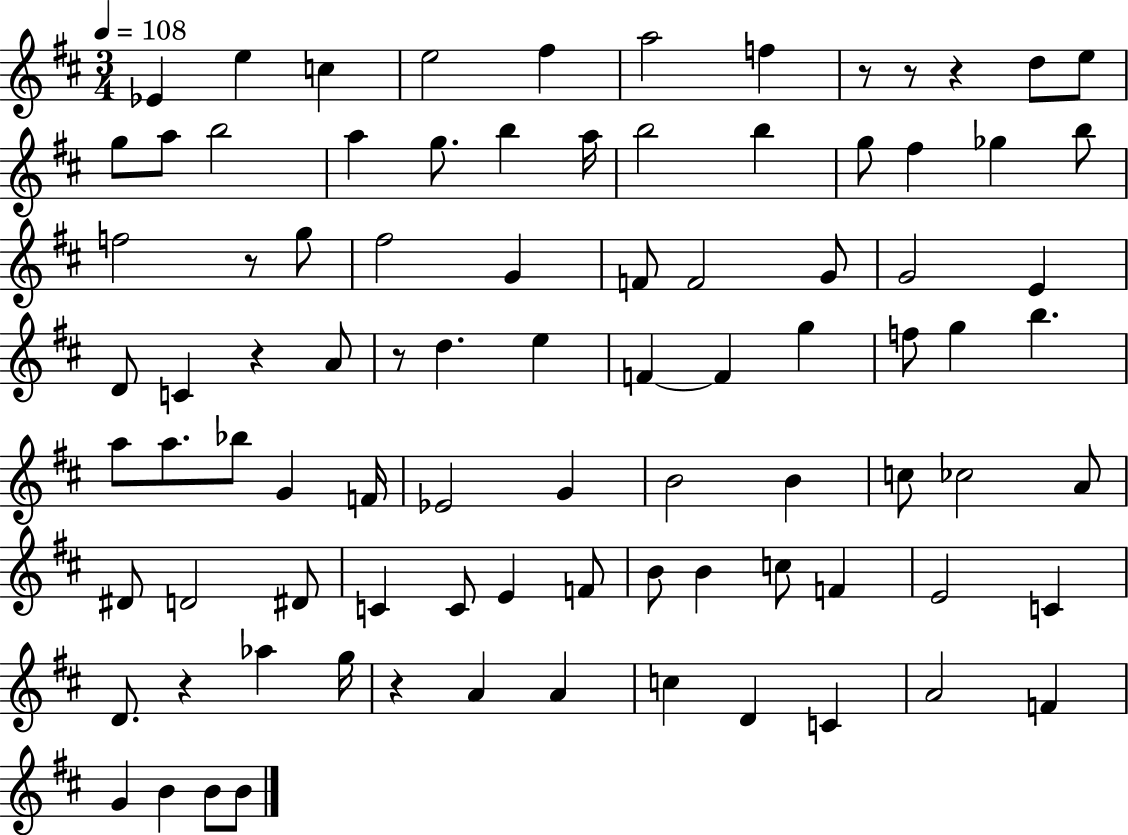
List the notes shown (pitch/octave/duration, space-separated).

Eb4/q E5/q C5/q E5/h F#5/q A5/h F5/q R/e R/e R/q D5/e E5/e G5/e A5/e B5/h A5/q G5/e. B5/q A5/s B5/h B5/q G5/e F#5/q Gb5/q B5/e F5/h R/e G5/e F#5/h G4/q F4/e F4/h G4/e G4/h E4/q D4/e C4/q R/q A4/e R/e D5/q. E5/q F4/q F4/q G5/q F5/e G5/q B5/q. A5/e A5/e. Bb5/e G4/q F4/s Eb4/h G4/q B4/h B4/q C5/e Cb5/h A4/e D#4/e D4/h D#4/e C4/q C4/e E4/q F4/e B4/e B4/q C5/e F4/q E4/h C4/q D4/e. R/q Ab5/q G5/s R/q A4/q A4/q C5/q D4/q C4/q A4/h F4/q G4/q B4/q B4/e B4/e